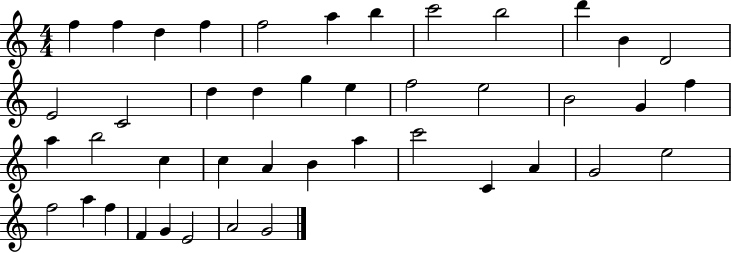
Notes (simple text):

F5/q F5/q D5/q F5/q F5/h A5/q B5/q C6/h B5/h D6/q B4/q D4/h E4/h C4/h D5/q D5/q G5/q E5/q F5/h E5/h B4/h G4/q F5/q A5/q B5/h C5/q C5/q A4/q B4/q A5/q C6/h C4/q A4/q G4/h E5/h F5/h A5/q F5/q F4/q G4/q E4/h A4/h G4/h